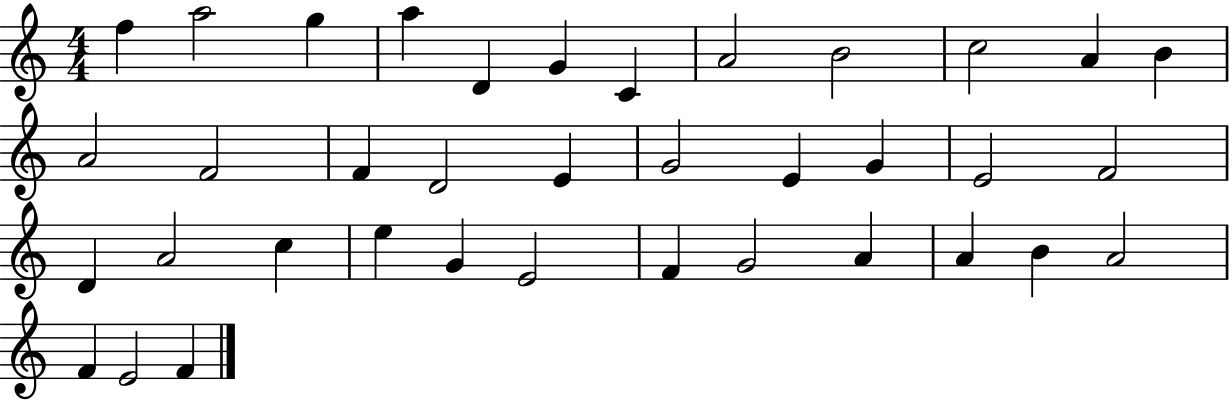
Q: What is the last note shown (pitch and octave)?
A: F4